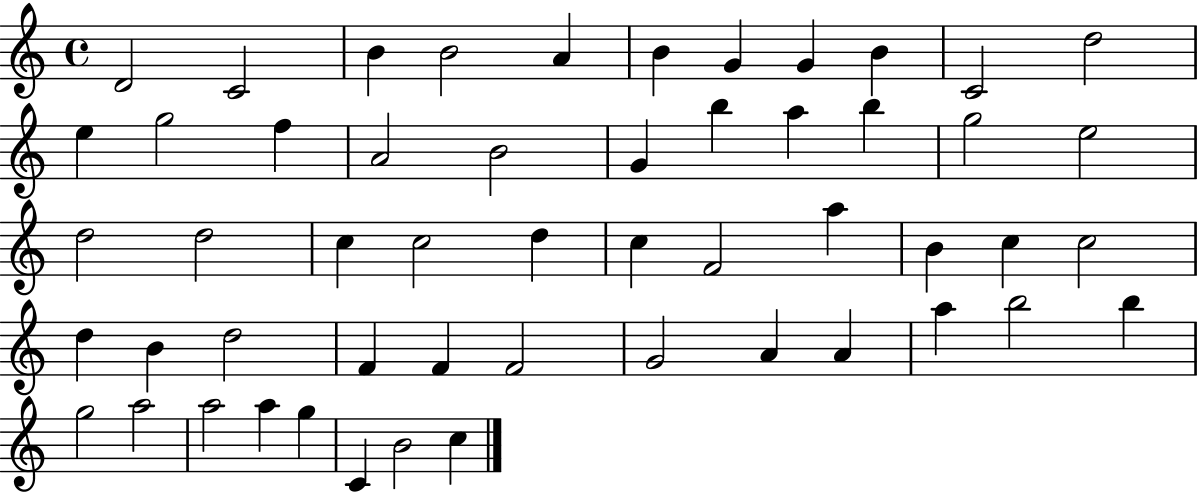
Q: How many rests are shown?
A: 0